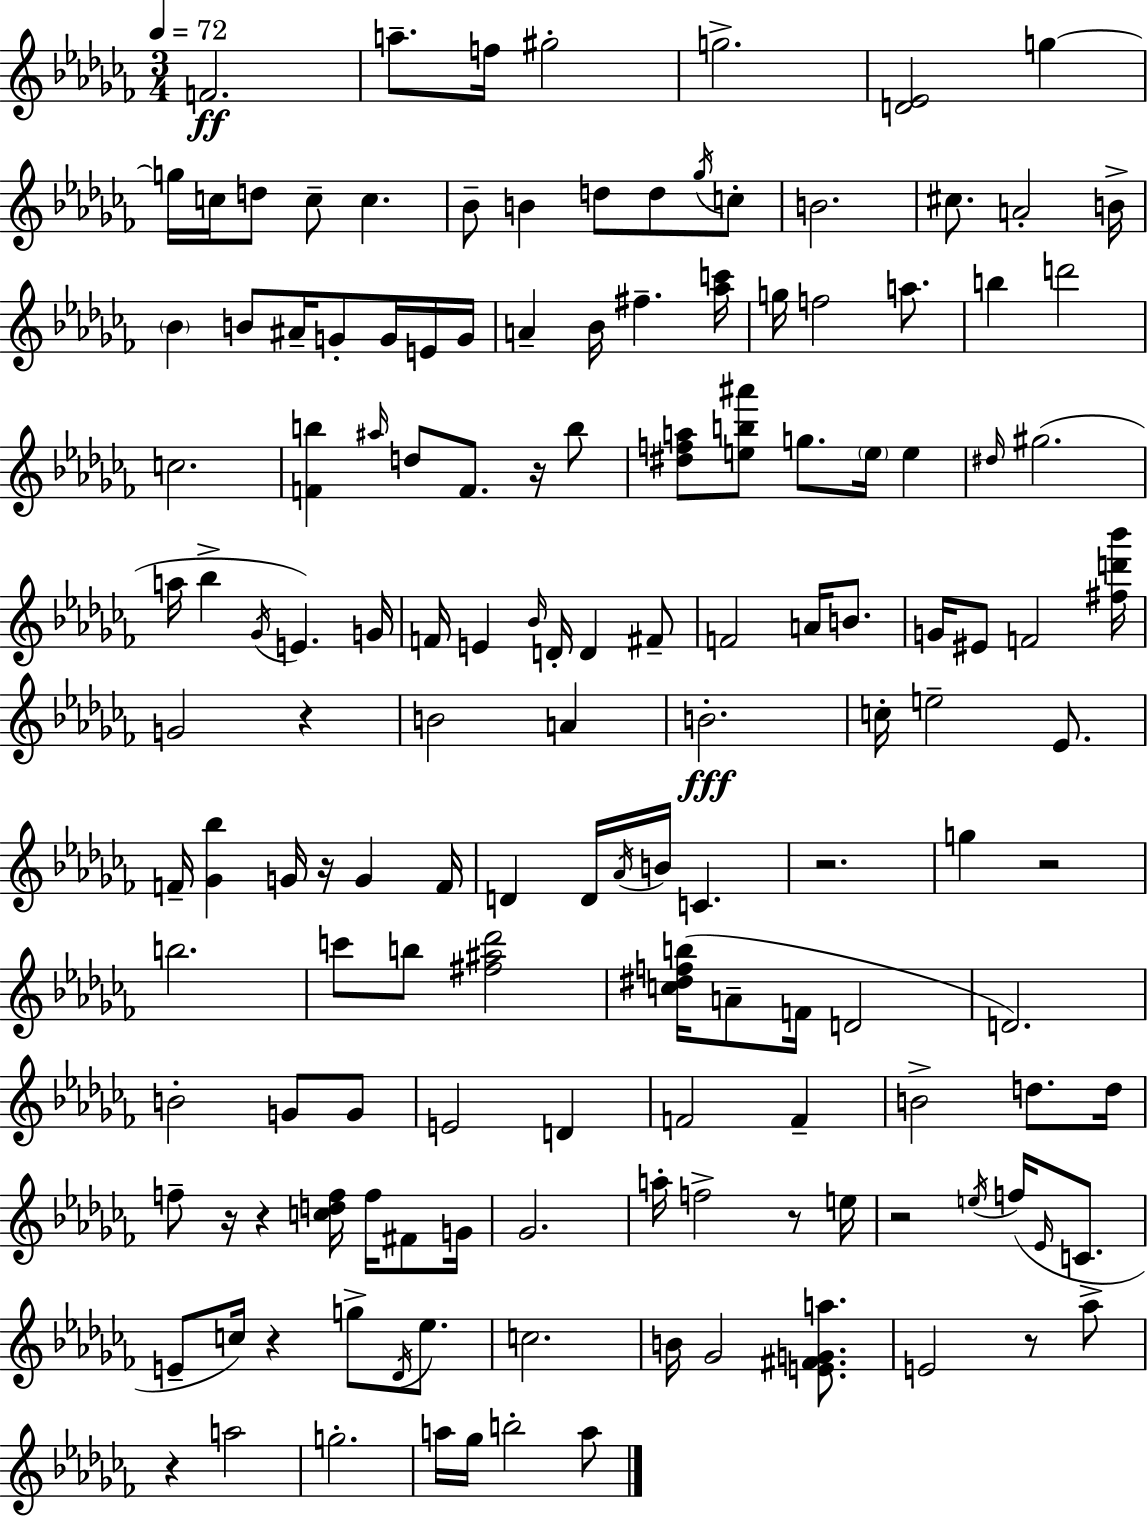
F4/h. A5/e. F5/s G#5/h G5/h. [D4,Eb4]/h G5/q G5/s C5/s D5/e C5/e C5/q. Bb4/e B4/q D5/e D5/e {Gb5/s} C5/e B4/h. C#5/e. A4/h B4/s Bb4/q B4/e A#4/s G4/e G4/s E4/s G4/s A4/q Bb4/s F#5/q. [Ab5,C6]/s G5/s F5/h A5/e. B5/q D6/h C5/h. [F4,B5]/q {A#5/s} D5/e F4/e. R/s B5/e [D#5,F5,A5]/e [E5,B5,A#6]/e G5/e. E5/s E5/q {D#5/s} G#5/h. A5/s Bb5/q {Gb4/s} E4/q. G4/s F4/s E4/q {Bb4/s} D4/s D4/q F#4/e F4/h A4/s B4/e. G4/s E#4/e F4/h [F#5,D6,Bb6]/s G4/h R/q B4/h A4/q B4/h. C5/s E5/h Eb4/e. F4/s [Gb4,Bb5]/q G4/s R/s G4/q F4/s D4/q D4/s {Ab4/s} B4/s C4/q. R/h. G5/q R/h B5/h. C6/e B5/e [F#5,A#5,Db6]/h [C5,D#5,F5,B5]/s A4/e F4/s D4/h D4/h. B4/h G4/e G4/e E4/h D4/q F4/h F4/q B4/h D5/e. D5/s F5/e R/s R/q [C5,D5,F5]/s F5/s F#4/e G4/s Gb4/h. A5/s F5/h R/e E5/s R/h {E5/s} F5/s {Eb4/s} C4/e. E4/e C5/s R/q G5/e {Db4/s} Eb5/e. C5/h. B4/s Gb4/h [E4,F#4,G4,A5]/e. E4/h R/e Ab5/e R/q A5/h G5/h. A5/s Gb5/s B5/h A5/e